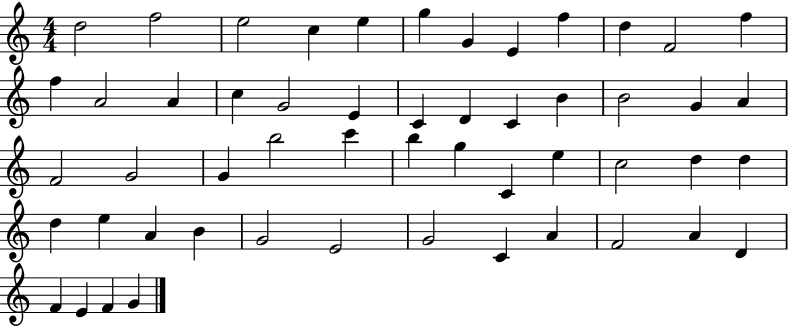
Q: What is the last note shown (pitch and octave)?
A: G4